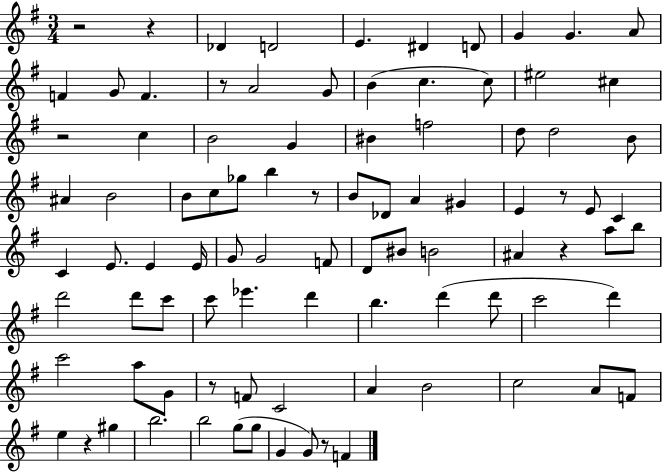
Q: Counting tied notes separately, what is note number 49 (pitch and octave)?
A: B4